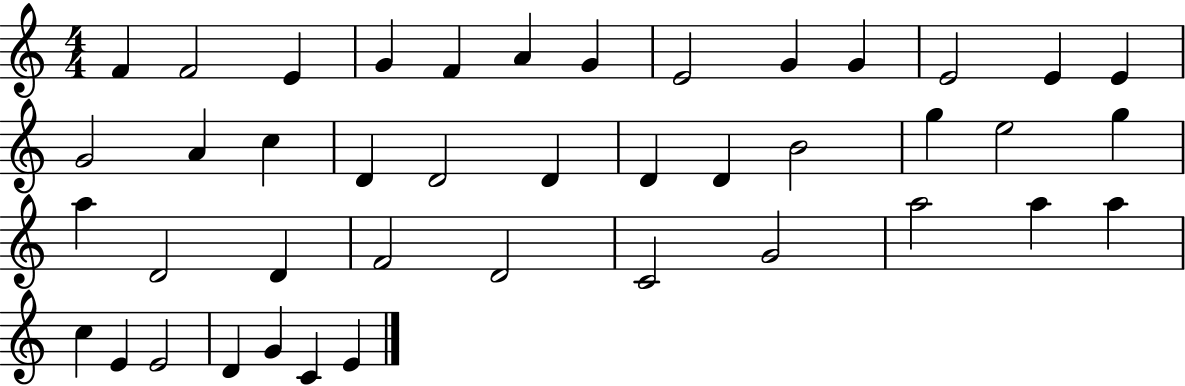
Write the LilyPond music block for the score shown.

{
  \clef treble
  \numericTimeSignature
  \time 4/4
  \key c \major
  f'4 f'2 e'4 | g'4 f'4 a'4 g'4 | e'2 g'4 g'4 | e'2 e'4 e'4 | \break g'2 a'4 c''4 | d'4 d'2 d'4 | d'4 d'4 b'2 | g''4 e''2 g''4 | \break a''4 d'2 d'4 | f'2 d'2 | c'2 g'2 | a''2 a''4 a''4 | \break c''4 e'4 e'2 | d'4 g'4 c'4 e'4 | \bar "|."
}